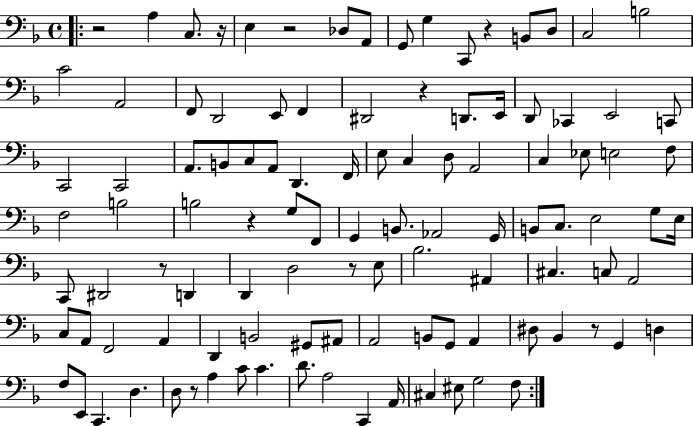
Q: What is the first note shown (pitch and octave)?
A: A3